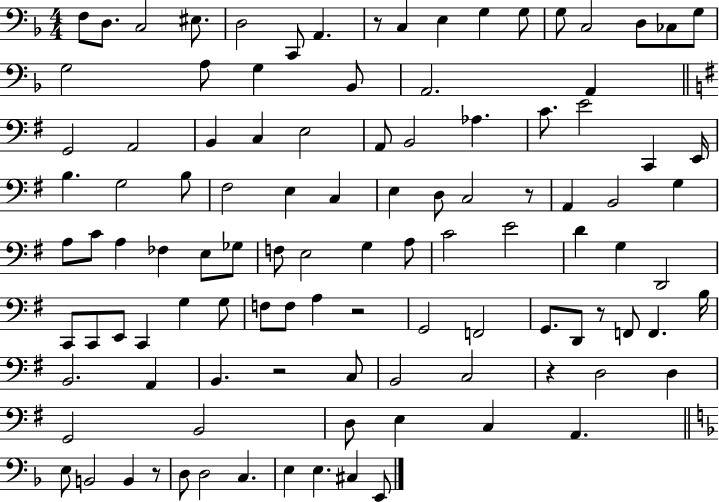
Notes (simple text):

F3/e D3/e. C3/h E#3/e. D3/h C2/e A2/q. R/e C3/q E3/q G3/q G3/e G3/e C3/h D3/e Cb3/e G3/e G3/h A3/e G3/q Bb2/e A2/h. A2/q G2/h A2/h B2/q C3/q E3/h A2/e B2/h Ab3/q. C4/e. E4/h C2/q E2/s B3/q. G3/h B3/e F#3/h E3/q C3/q E3/q D3/e C3/h R/e A2/q B2/h G3/q A3/e C4/e A3/q Fb3/q E3/e Gb3/e F3/e E3/h G3/q A3/e C4/h E4/h D4/q G3/q D2/h C2/e C2/e E2/e C2/q G3/q G3/e F3/e F3/e A3/q R/h G2/h F2/h G2/e. D2/e R/e F2/e F2/q. B3/s B2/h. A2/q B2/q. R/h C3/e B2/h C3/h R/q D3/h D3/q G2/h B2/h D3/e E3/q C3/q A2/q. E3/e B2/h B2/q R/e D3/e D3/h C3/q. E3/q E3/q. C#3/q E2/e